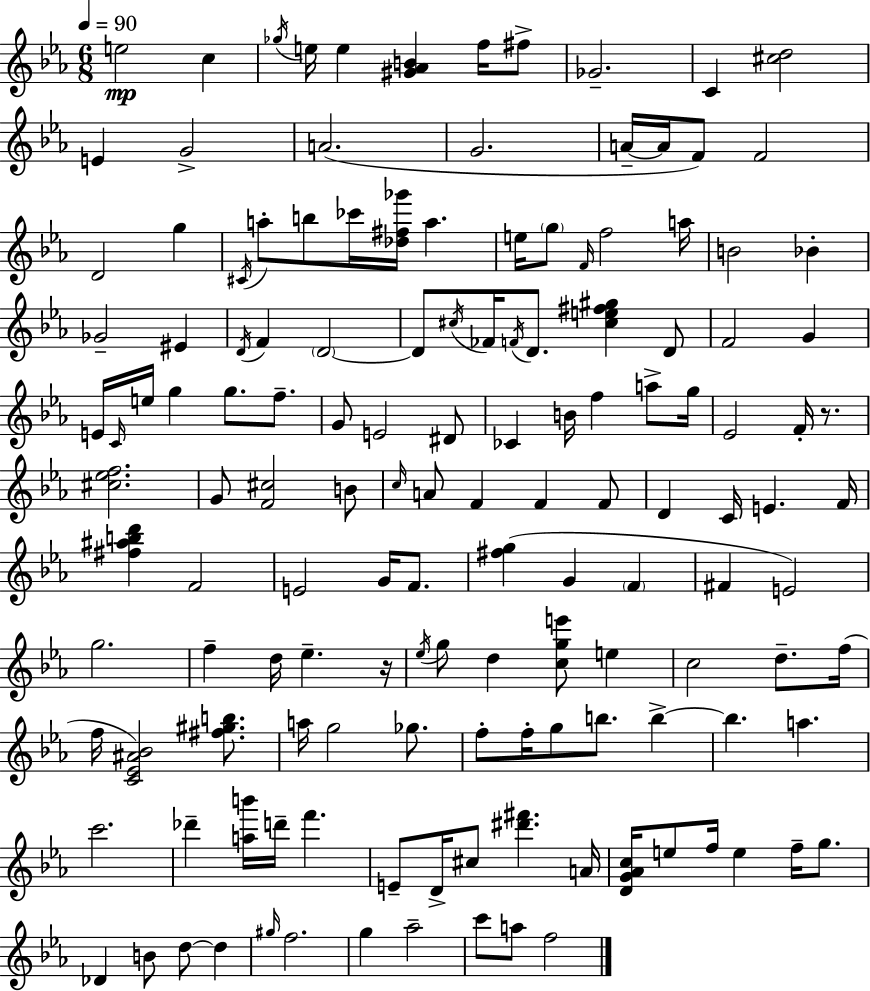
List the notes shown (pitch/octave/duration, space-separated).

E5/h C5/q {Gb5/s} E5/s E5/q [G#4,Ab4,B4]/q F5/s F#5/e Gb4/h. C4/q [C#5,D5]/h E4/q G4/h A4/h. G4/h. A4/s A4/s F4/e F4/h D4/h G5/q {C#4/s} A5/e B5/e Cb6/s [Db5,F#5,Gb6]/s A5/q. E5/s G5/e {F4/s} F5/h A5/s B4/h Bb4/q Gb4/h E#4/q {D4/s} F4/q D4/h D4/e {C#5/s} Fb4/s {F4/s} D4/e. [C#5,E5,F#5,G#5]/q D4/e F4/h G4/q E4/s {C4/s} E5/s G5/q G5/e. F5/e. G4/e E4/h D#4/e Cb4/q B4/s F5/q A5/e G5/s Eb4/h F4/s R/e. [C#5,Eb5,F5]/h. G4/e [F4,C#5]/h B4/e {C5/s} A4/e F4/q F4/q F4/e D4/q C4/s E4/q. F4/s [F#5,A#5,B5,D6]/q F4/h E4/h G4/s F4/e. [F#5,G5]/q G4/q F4/q F#4/q E4/h G5/h. F5/q D5/s Eb5/q. R/s {Eb5/s} G5/e D5/q [C5,G5,E6]/e E5/q C5/h D5/e. F5/s F5/s [C4,Eb4,A#4,Bb4]/h [F#5,G#5,B5]/e. A5/s G5/h Gb5/e. F5/e F5/s G5/e B5/e. B5/q B5/q. A5/q. C6/h. Db6/q [A5,B6]/s D6/s F6/q. E4/e D4/s C#5/e [D#6,F#6]/q. A4/s [D4,G4,Ab4,C5]/s E5/e F5/s E5/q F5/s G5/e. Db4/q B4/e D5/e D5/q {G#5/s} F5/h. G5/q Ab5/h C6/e A5/e F5/h